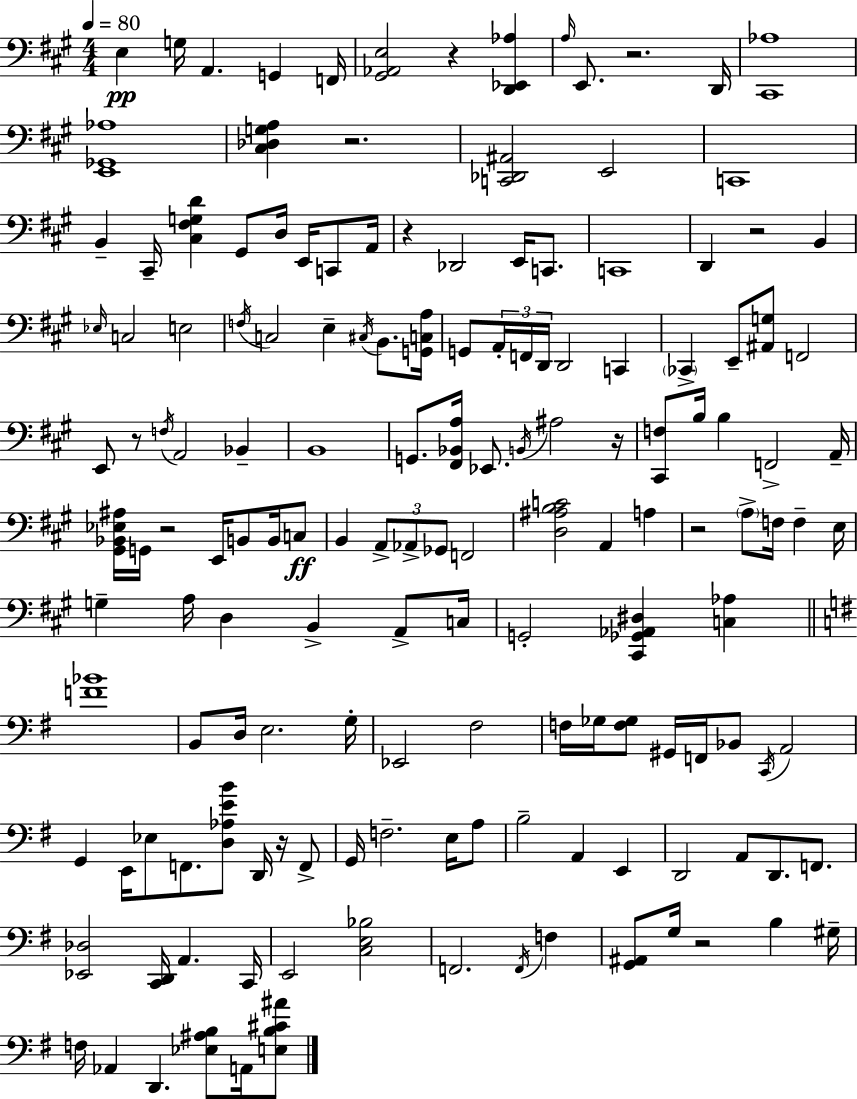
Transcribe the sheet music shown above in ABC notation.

X:1
T:
M:4/4
L:1/8
Q:1/4=80
K:A clef=bass
!pp!E,2 =G,/2 A,,3 =G,,2 =F,,/2 | [G,,_A,,E,]4 z2 [D,,_E,,_A,]2 | {A,/2} E,,3/2 z6 D,,/2 | [C,,_A,]8 |
[E,,_G,,_A,]8 | [C,_D,=G,A,]2 z6 | [=C,,_D,,^A,,]4 E,,4 | =C,,8 |
!tenuto!B,,2 !tenuto!C,,/2 [C,F,=G,D]2 ^G,, D,/2 E,,/2 =C,, A,,/2 | z2 _D,,4 E,,/2 =C,,3/2 | =C,,8 | D,,2 z4 B,,2 |
{_E,/2} =C,4 =E,4 | {/=F,/2} =C,4 !tenuto!E,2 {/^C,/2} B,,3/2 [=G,,=C,A,]/2 | =G,, (3.A,,/2 =F,,/2 D,,/2 D,,4 =C,,2 | !accent!_C,,2 !tenuto!E,, [^A,,=G,] =F,,4 |
E,, z {/=F,/2} A,,4 !tenuto!_B,,2 | B,,8 | =G,,3/2 [F,,_B,,A,]/2 _E,,3/2 {/=B,,/2} ^A,4 z/2 | [C,,=F,] B,/2 B,2 !accent!=F,,4 !tenuto!A,,/2 |
[G,,_B,,_E,^A,]/2 =G,,/2 z4 =E,,/2 =B,, =B,,/2 !ff!=C, | B,,2 (3!accent!A,, !accent!_A,, _G,, =F,,4 | [D,^A,B,=C]4 =A,,2 =A,2 | z4 !accent!A, =F,/2 !tenuto!=F,2 E,/2 |
!tenuto!=G,2 A,/2 D,2 !accent!B,,2 !accent!A,, =C,/2 | .=G,,4 [C,,_G,,_A,,^D,]2 [=C,_A,]2 ||
K:G clef=bass
[=F_B]8 | B,, D,/2 E,6 .G,/2 | _E,,4 F,4 | =F,/2 _G,/2 [=F,_G,] ^G,,/2 =F,,/2 _B,, {/C,,/2} A,,4 |
G,,2 E,,/2 _E, =F,,3/2 [D,_A,=EB] D,,/2 z/2 !accent!=F,, | G,,/2 !tenuto!=F,6 E,/2 A, | !tenuto!B,4 A,,2 E,,2 | D,,4 A,, D,,3/2 =F,,3/2 |
[_E,,_D,]4 [C,,=D,,]/2 A,,3 C,,/2 | E,,4 [C,E,_B,]4 | =F,,6 {/=F,,/2} =F,2 | [G,,^A,,] G,/2 z4 B,2 !tenuto!^G,/2 |
=F,/2 _A,,2 D,,3 [_E,^A,B,] =A,,/2 [=E,B,^C^A] |]